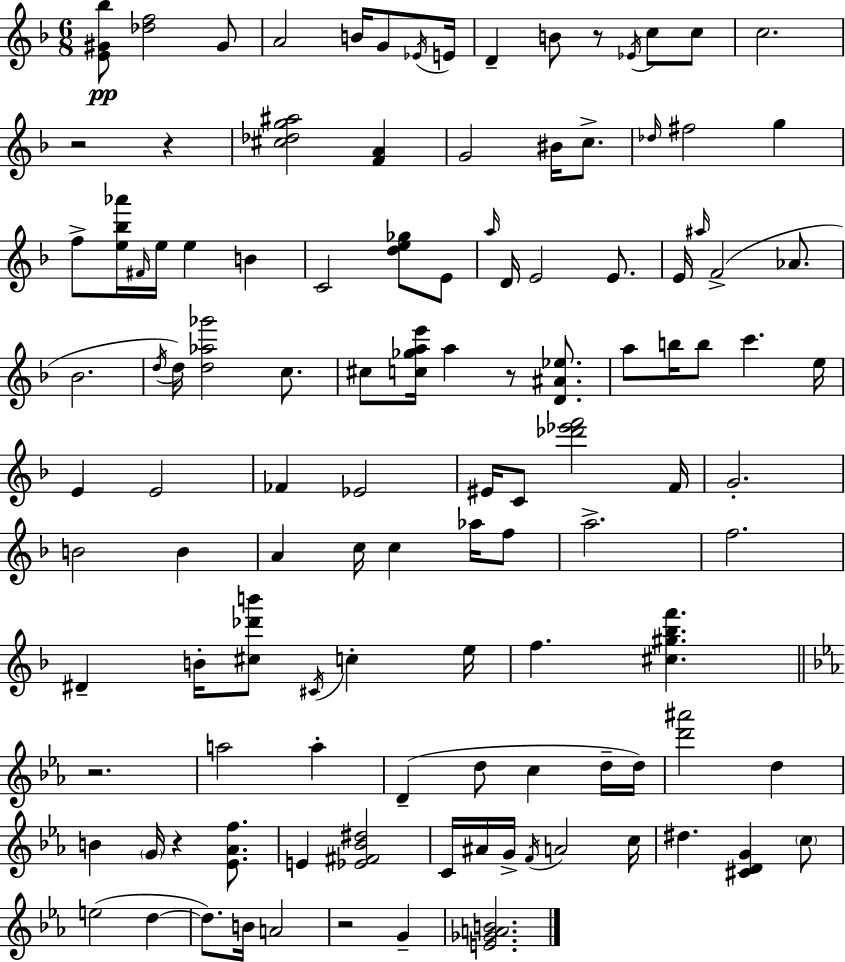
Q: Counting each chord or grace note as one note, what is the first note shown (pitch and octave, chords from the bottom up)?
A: [E4,G#4,Bb5]